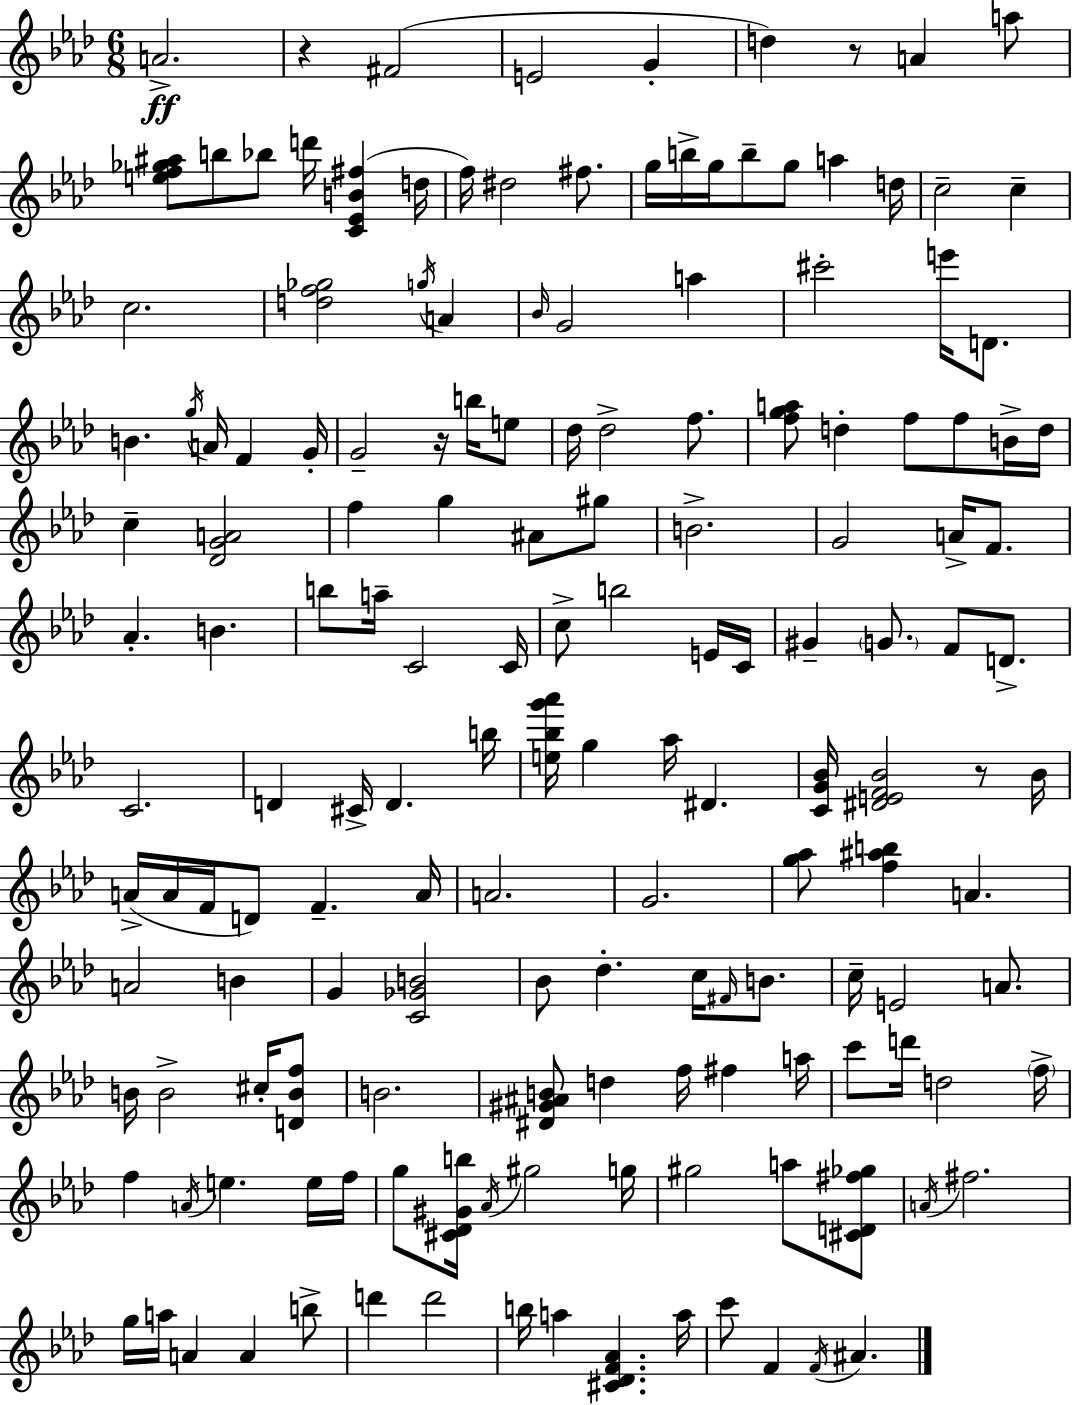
X:1
T:
M:6/8
L:1/8
K:Fm
!ff!!accent!=A6 | z2 (^F4 | =E4 .G2 | =d2) z =A2 =a |
[=ef_g^a] =b _b =d'/2 ([C_E=B^f]2 =d/2 | f/2) ^d4 ^f3/2 | g/2 !accent!=b/2 g/2 !tenuto!=b g =a2 =d/2 | !tenuto!c4 !tenuto!c2 |
c6 | [=df_g]4 {/=g/2} =A2 | {B/2} G4 =a2 | .^c'4 =e'/2 =D3/2 |
=B3 {/g/2} =A/2 F2 .G/2 | !tenuto!G4 z/2 =b/2 =e | d/2 !accent!d4 f3/2 | [fg=a] .=d2 f f !accent!=B/2 =d/2 |
!tenuto!c2 [DG=A]4 | f2 g2 ^A ^g | !accent!=B6 | G4 !accent!=A/2 F3/2 |
.A3 =B3 | =b !tenuto!=a/2 C4 C/2 | !accent!c =b4 =E/2 C/2 | !tenuto!^G2 =G3/2 F !accent!=D3/2 |
C6 | =D2 !accent!^C/2 =D3 =b/2 | [=ebg'a']/2 g2 a/2 ^D3 | [CGB]/2 [^D=EFB]4 z B/2 |
(!accent!=A/2 =A/2 F/2 =D) !tenuto!F3 =A/2 | =A6 | G6 | [ga] [f^a=b]2 =A3 |
=A4 =B2 | G2 [C_G=B]4 | B .d3 c/2 {^F/2} =B3/2 | !tenuto!c/2 =E4 =A3/2 |
=B/2 !accent!=B4 .^c/2 [=D=Bf] | =B6 | [^D^G^A=B] =d2 f/2 ^f2 =a/2 | c' =d'/2 =d4 !accent!f/2 |
f2 {/=A/2} =e3 =e/2 f/2 | g [^CD^G=b]/2 {/A/2} ^g4 =g/2 | ^g4 =a [^C=D^f_g] | {/=A/2} ^f6 |
g/2 =a/2 =A2 =A2 !accent!=b | =d'2 =d'4 | =b/2 =a2 [^CDF_A]3 =a/2 | c' F2 {/F/2} ^A3 |]